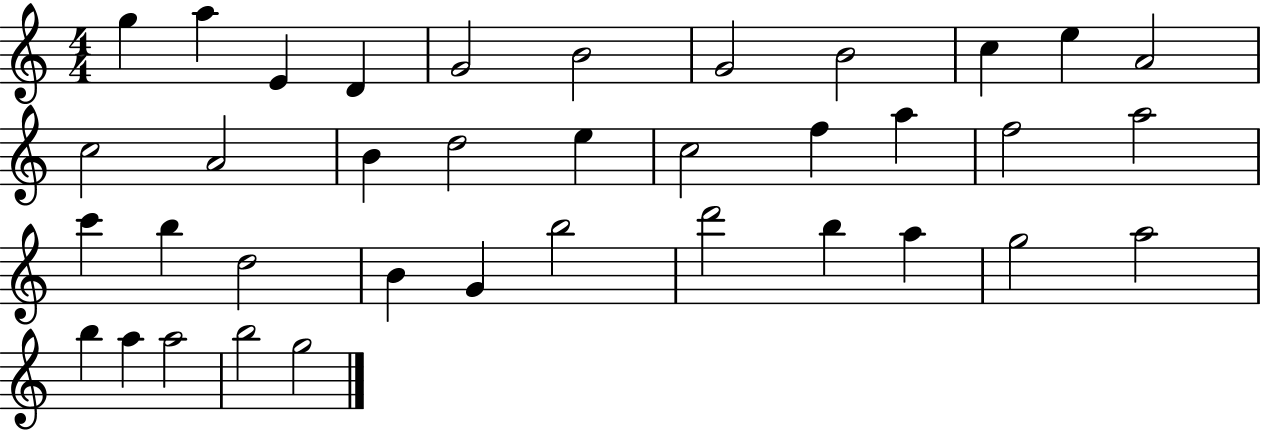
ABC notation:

X:1
T:
M:4/4
L:1/8
K:C
g2 a2 E2 D2 | G4 B4 | G4 B4 | c2 e2 A4 |
c4 A4 | B2 d4 e2 | c4 f2 a2 | f4 a4 |
c'2 b2 d4 | B2 G2 b4 | d'4 b2 a2 | g4 a4 |
b2 a2 a4 | b4 g4 |]